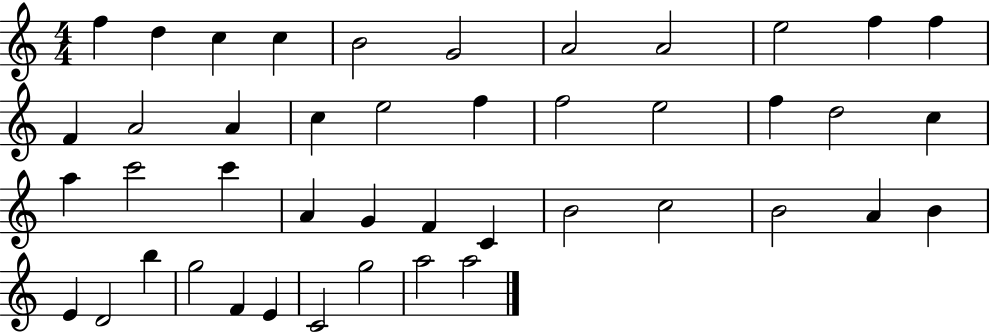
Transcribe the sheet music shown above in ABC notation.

X:1
T:
M:4/4
L:1/8
K:C
f2 d2 c2 c2 | B4 G4 | A4 A4 | e4 f2 f2 |
F2 A4 A2 | c2 e4 f2 | f4 e4 | f2 d4 c2 |
a2 c'4 c'2 | A2 G2 F2 C2 | B4 c4 | B4 A2 B2 |
E2 D4 b2 | g4 F2 E2 | C4 g4 | a4 a4 |]